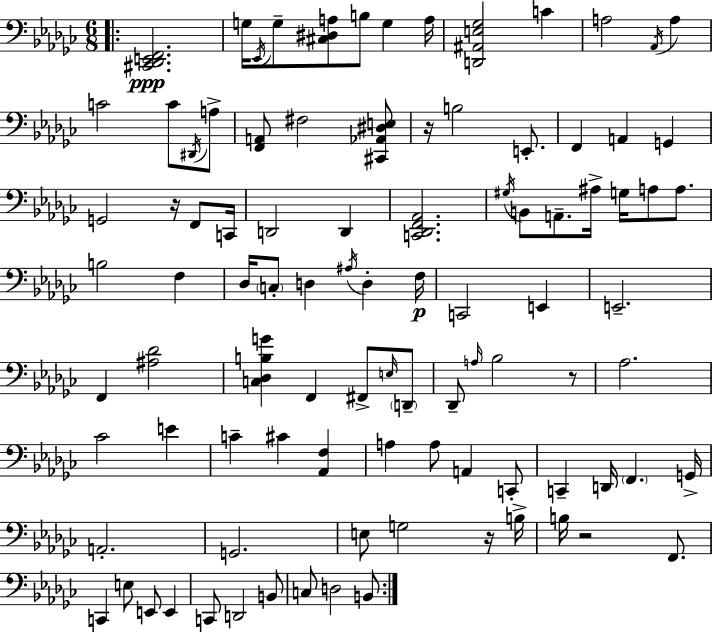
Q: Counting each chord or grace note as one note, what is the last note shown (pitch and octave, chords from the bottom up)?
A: B2